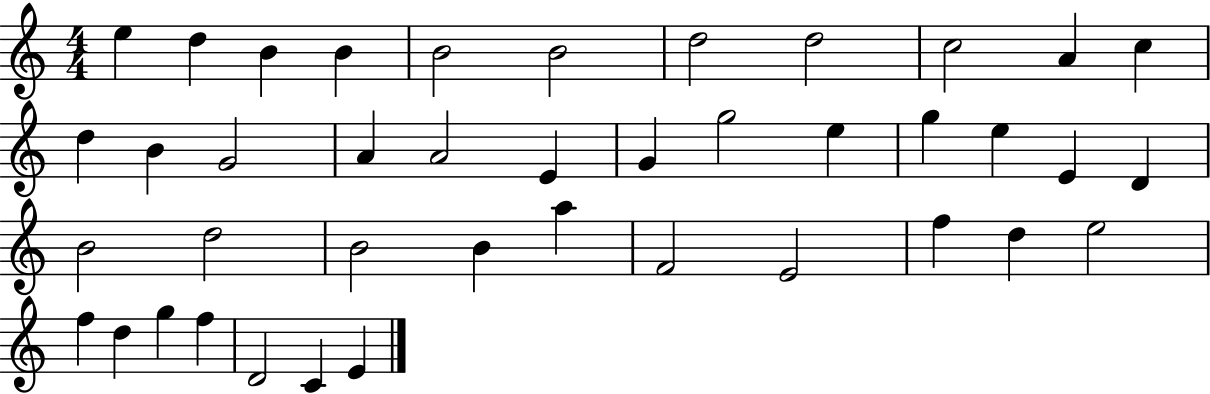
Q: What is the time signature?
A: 4/4